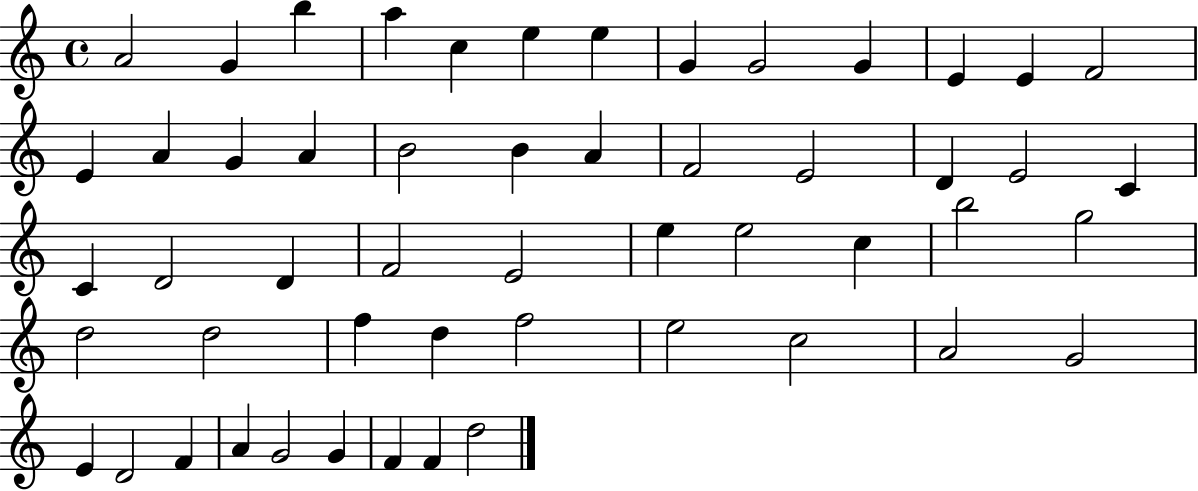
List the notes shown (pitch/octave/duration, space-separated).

A4/h G4/q B5/q A5/q C5/q E5/q E5/q G4/q G4/h G4/q E4/q E4/q F4/h E4/q A4/q G4/q A4/q B4/h B4/q A4/q F4/h E4/h D4/q E4/h C4/q C4/q D4/h D4/q F4/h E4/h E5/q E5/h C5/q B5/h G5/h D5/h D5/h F5/q D5/q F5/h E5/h C5/h A4/h G4/h E4/q D4/h F4/q A4/q G4/h G4/q F4/q F4/q D5/h